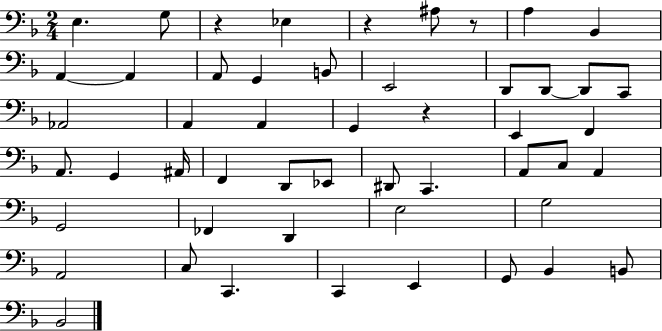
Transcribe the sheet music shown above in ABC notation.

X:1
T:
M:2/4
L:1/8
K:F clef=bass
E,3 G, | z2 _E,2 | z2 ^A, z | A,2 B,,2 |
A,,2- A,,2 | A,, G,,2 =B,, | E,,4 | D,, D,,- D,, C,, |
_A,,4 | A,,2 A,,2 | G,,2 z2 | E,,2 F,,2 |
A,,3/2 G,,2 ^A,,/2 | F,,2 D,, _E,, | ^D,, C,,3 | A,, C, A,,2 |
G,,4 | _F,,2 D,,2 | E,4 | G,4 |
A,,4 | C, C,,3 | C,,2 E,,2 | G,, B,,2 =B,, |
B,,4 |]